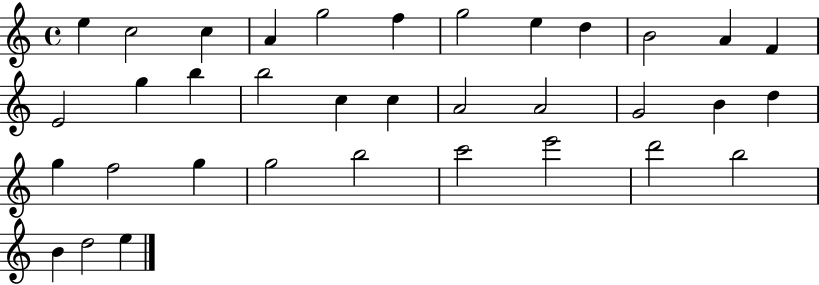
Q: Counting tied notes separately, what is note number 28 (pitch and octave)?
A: B5